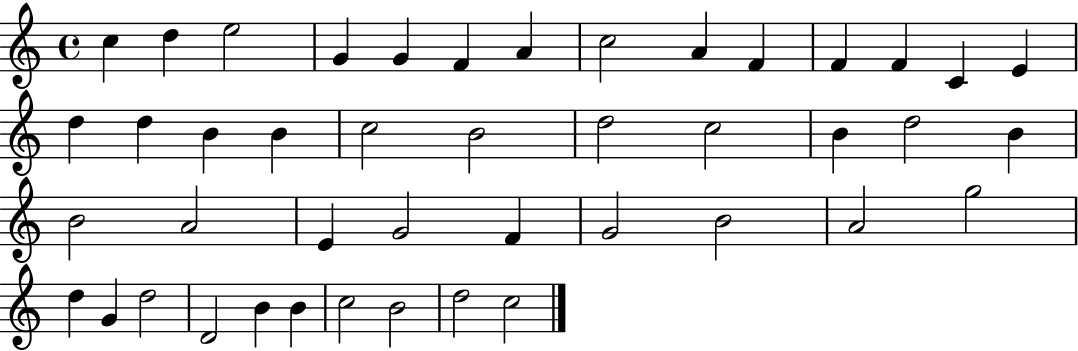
C5/q D5/q E5/h G4/q G4/q F4/q A4/q C5/h A4/q F4/q F4/q F4/q C4/q E4/q D5/q D5/q B4/q B4/q C5/h B4/h D5/h C5/h B4/q D5/h B4/q B4/h A4/h E4/q G4/h F4/q G4/h B4/h A4/h G5/h D5/q G4/q D5/h D4/h B4/q B4/q C5/h B4/h D5/h C5/h